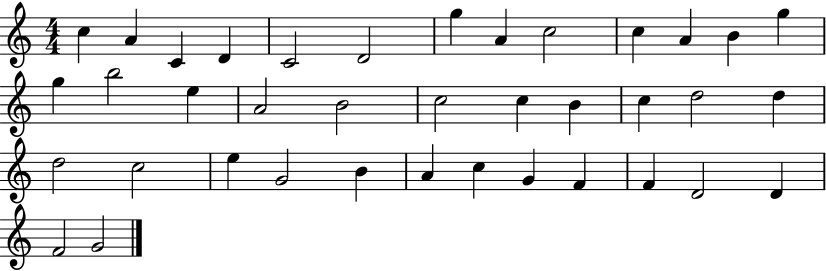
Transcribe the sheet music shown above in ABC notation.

X:1
T:
M:4/4
L:1/8
K:C
c2 A2 C2 D2 | C4 D4 | g2 A2 c4 | c2 A2 B2 g2 |
g2 b4 e2 | A4 B4 | c4 c2 B2 | c2 d4 d2 |
d4 c4 | e2 G4 B2 | A2 c2 G2 F2 | F2 D4 D2 |
F4 G4 |]